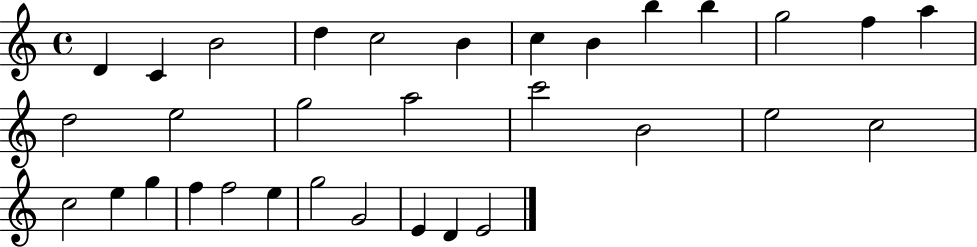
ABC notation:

X:1
T:
M:C
L:1/8
K:C
D2 C2 B4 | d2 c4 B2 | c2 B2 b2 b2 | g4 f2 a2 |
d4 e4 | g4 a4 | c'4 B4 | e4 c4 |
c4 e2 g2 | f2 f4 e2 | g4 G4 | E2 D2 E4 |]